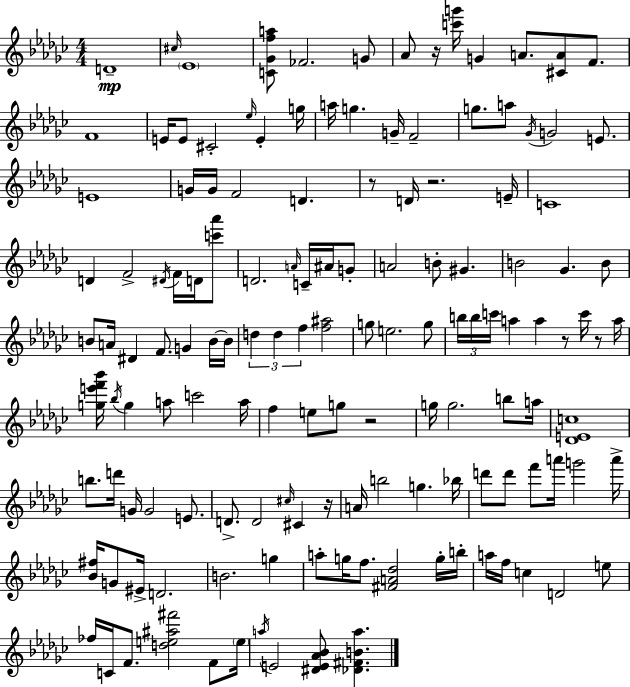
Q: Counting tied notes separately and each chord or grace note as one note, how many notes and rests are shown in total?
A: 141